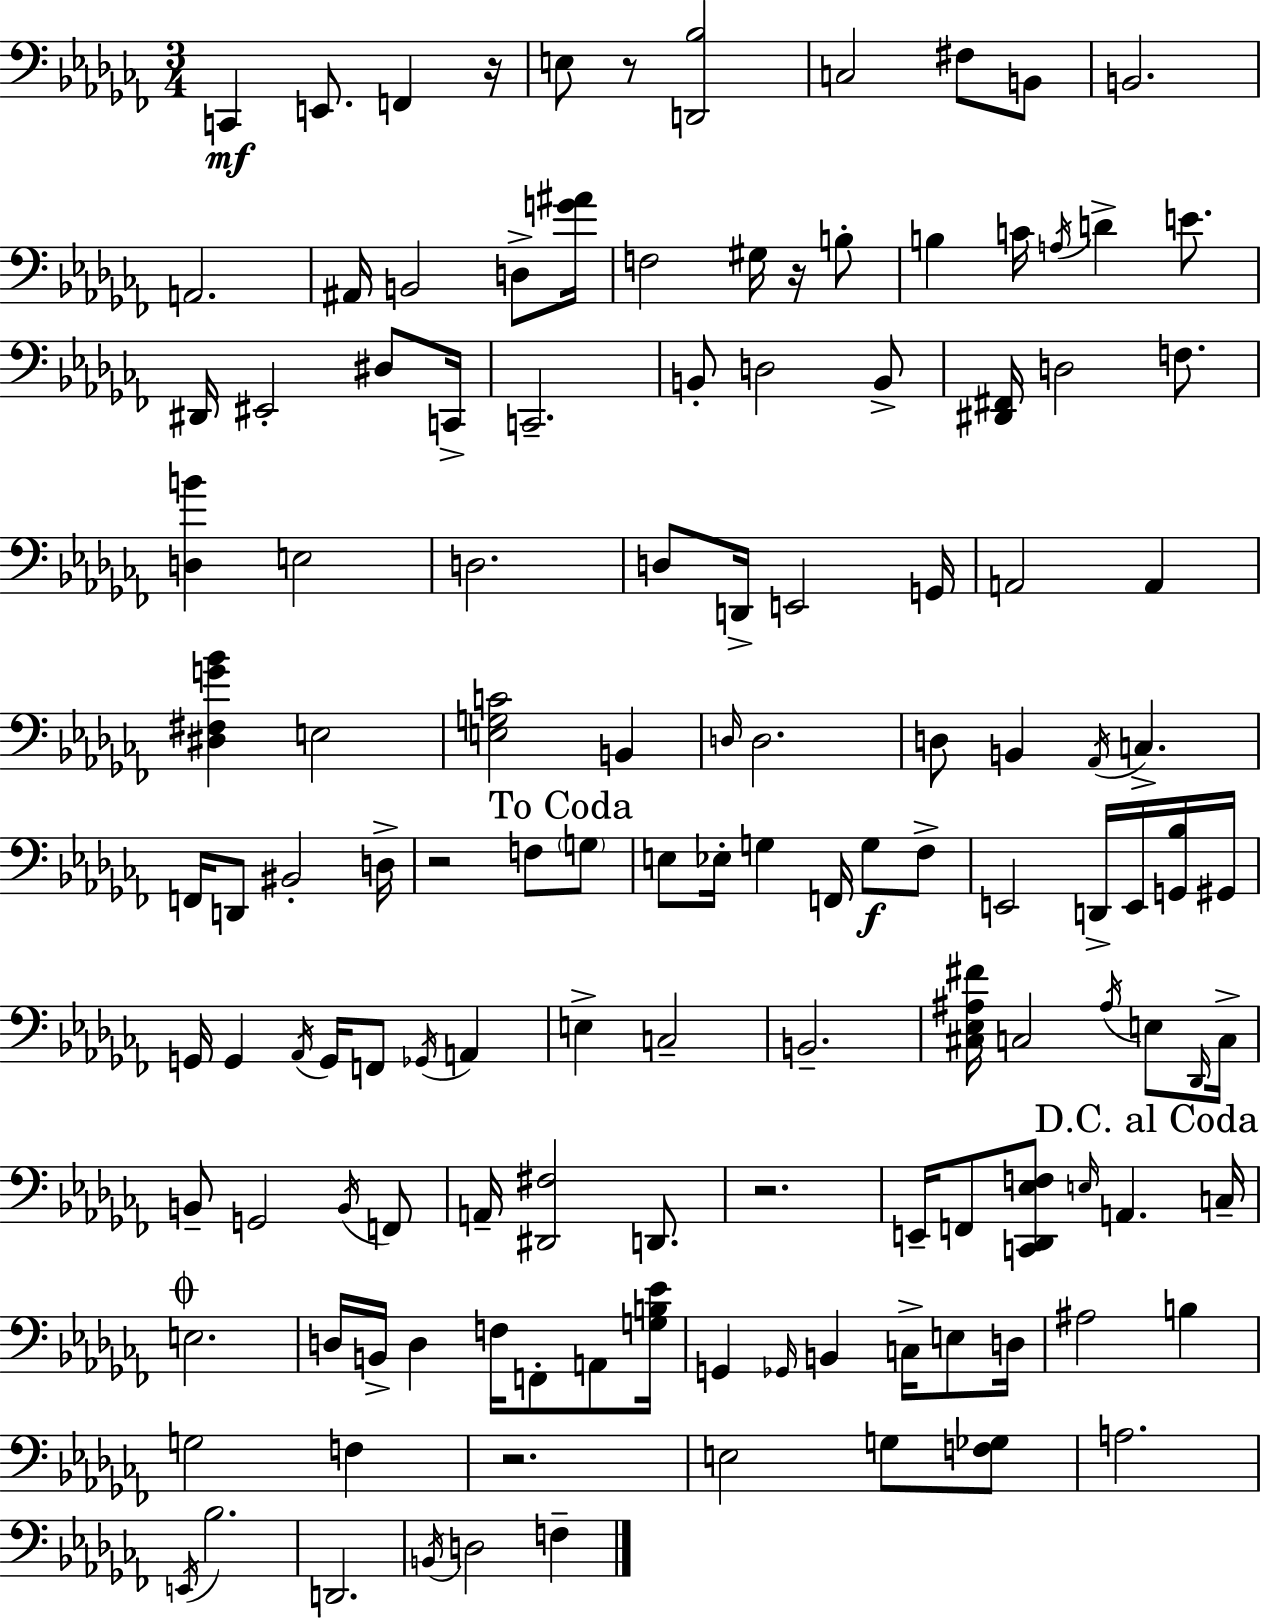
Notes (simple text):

C2/q E2/e. F2/q R/s E3/e R/e [D2,Bb3]/h C3/h F#3/e B2/e B2/h. A2/h. A#2/s B2/h D3/e [G4,A#4]/s F3/h G#3/s R/s B3/e B3/q C4/s {A3/s} D4/q E4/e. D#2/s E#2/h D#3/e C2/s C2/h. B2/e D3/h B2/e [D#2,F#2]/s D3/h F3/e. [D3,B4]/q E3/h D3/h. D3/e D2/s E2/h G2/s A2/h A2/q [D#3,F#3,G4,Bb4]/q E3/h [E3,G3,C4]/h B2/q {D3/s} D3/h. D3/e B2/q {Ab2/s} C3/q. F2/s D2/e B#2/h D3/s R/h F3/e G3/e E3/e Eb3/s G3/q F2/s G3/e Fb3/e E2/h D2/s E2/s [G2,Bb3]/s G#2/s G2/s G2/q {Ab2/s} G2/s F2/e {Gb2/s} A2/q E3/q C3/h B2/h. [C#3,Eb3,A#3,F#4]/s C3/h {A#3/s} E3/e {Db2/s} C3/s B2/e G2/h {B2/s} F2/e A2/s [D#2,F#3]/h D2/e. R/h. E2/s F2/e [C2,Db2,Eb3,F3]/e {E3/s} A2/q. C3/s E3/h. D3/s B2/s D3/q F3/s F2/e A2/e [G3,B3,Eb4]/s G2/q {Gb2/s} B2/q C3/s E3/e D3/s A#3/h B3/q G3/h F3/q R/h. E3/h G3/e [F3,Gb3]/e A3/h. {E2/s} Bb3/h. D2/h. {B2/s} D3/h F3/q